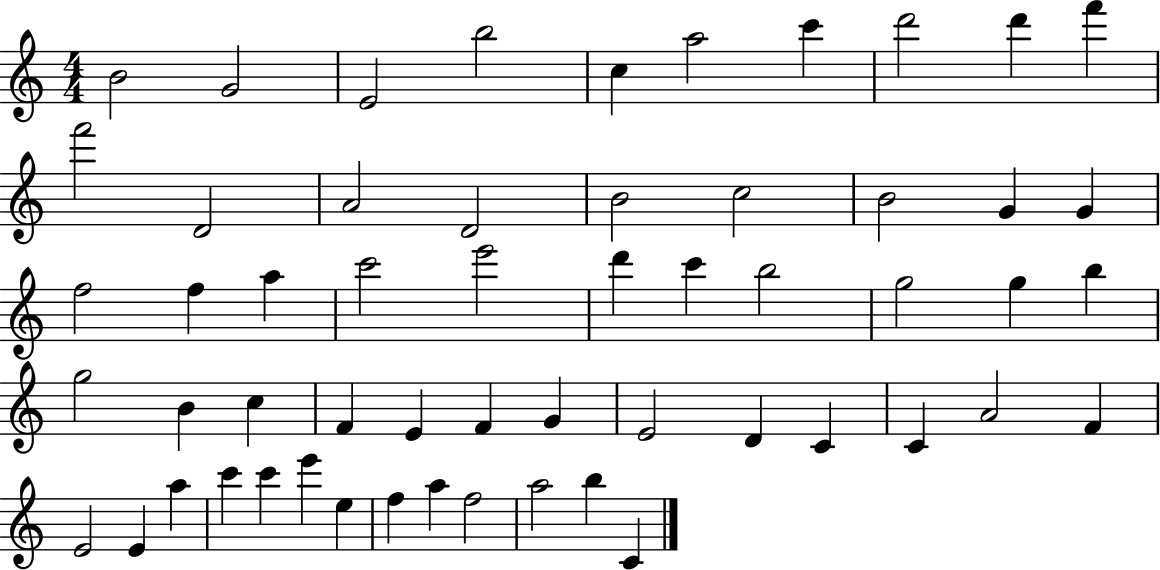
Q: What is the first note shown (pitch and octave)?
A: B4